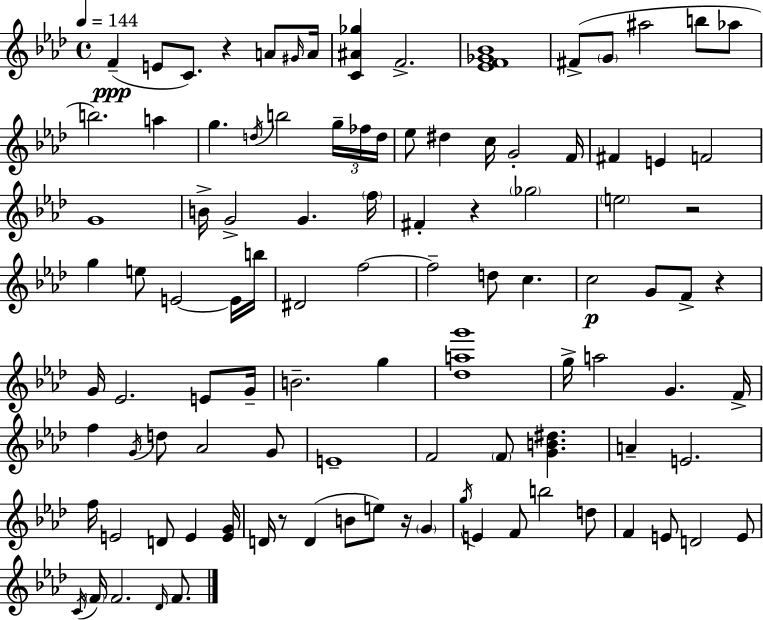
{
  \clef treble
  \time 4/4
  \defaultTimeSignature
  \key aes \major
  \tempo 4 = 144
  f'4--(\ppp e'8 c'8.) r4 a'8 \grace { gis'16 } a'16 | <c' ais' ges''>4 f'2.-> | <ees' f' ges' bes'>1 | fis'8->( \parenthesize g'8 ais''2 b''8 aes''8 | \break b''2.) a''4 | g''4. \acciaccatura { d''16 } b''2 \tuplet 3/2 { g''16-- fes''16 d''16 } | ees''8 dis''4 c''16 g'2-. f'16 | fis'4 e'4 f'2 | \break g'1 | b'16-> g'2-> g'4. \parenthesize f''16 | fis'4-. r4 \parenthesize ges''2 | \parenthesize e''2 r2 | \break g''4 e''8 e'2~ e'16 b''16 | dis'2 f''2~ | f''2-- d''8 c''4. | c''2\p g'8 f'8-> r4 | \break g'16 ees'2. e'8 g'16-- | b'2.-- g''4 | <des'' a'' g'''>1 | g''16-> a''2 g'4. f'16-> | \break f''4 \acciaccatura { g'16 } d''8 aes'2 g'8 | e'1-- | f'2 \parenthesize f'8 <g' b' dis''>4. | a'4-- e'2. | \break f''16 e'2 d'8 e'4 <e' g'>16 | d'16 r8 d'4( b'8 e''8) r16 \parenthesize g'4 | \acciaccatura { g''16 } e'4 f'8 b''2 d''8 | f'4 e'8 d'2 e'8 | \break \acciaccatura { c'16 } \parenthesize f'16 f'2. \grace { des'16 } f'8. | \bar "|."
}